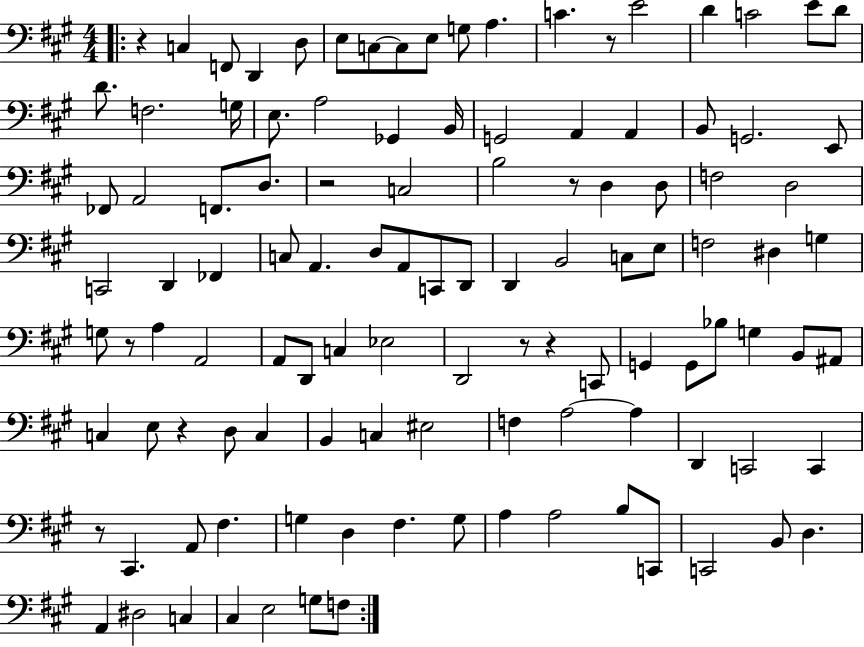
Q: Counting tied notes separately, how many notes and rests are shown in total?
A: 113